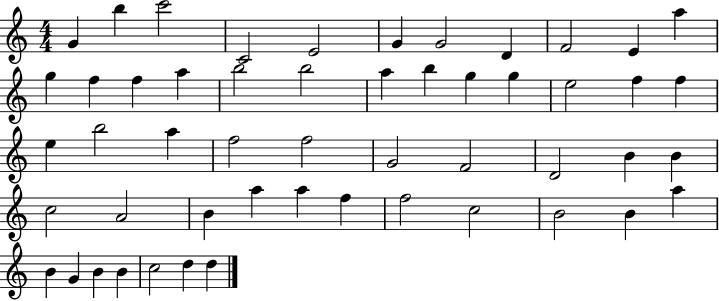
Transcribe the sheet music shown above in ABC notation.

X:1
T:
M:4/4
L:1/8
K:C
G2 b2 c'4 | C4 E4 | G2 G4 D2 | F4 E2 a2 |
g2 f2 f2 a2 | b4 b4 | a2 b2 g2 g2 | e4 f2 f2 |
e2 b4 a2 | f4 f4 | G4 F4 | D4 B2 B2 |
c4 A4 | B2 a2 a2 f2 | f4 c4 | B4 B2 a2 |
B2 G2 B2 B2 | c4 d2 d2 |]